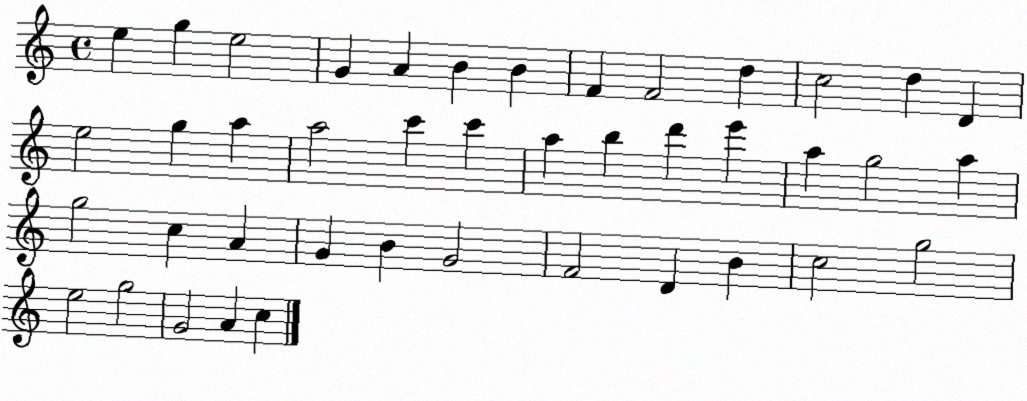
X:1
T:
M:C
L:1/8
K:C
e2 g2 e4 | G2 A2 B2 B2 | F2 F4 d2 | c4 d2 D2 |
e4 g2 a2 | a4 c'2 c'2 | a2 b2 d'2 e'2 | a2 g4 a2 |
g4 c2 A2 | G2 B2 G4 | F4 D2 B2 | c4 g4 |
e4 g4 | G4 A2 c2 |]